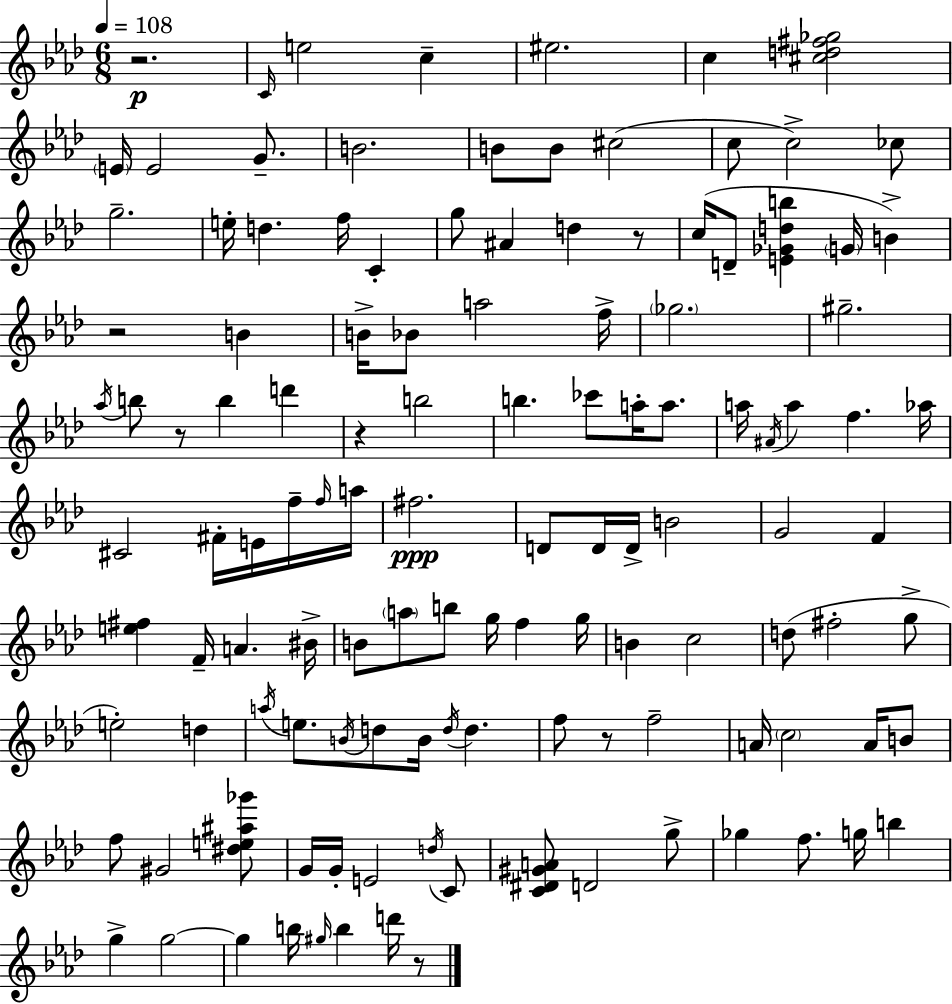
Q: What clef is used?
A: treble